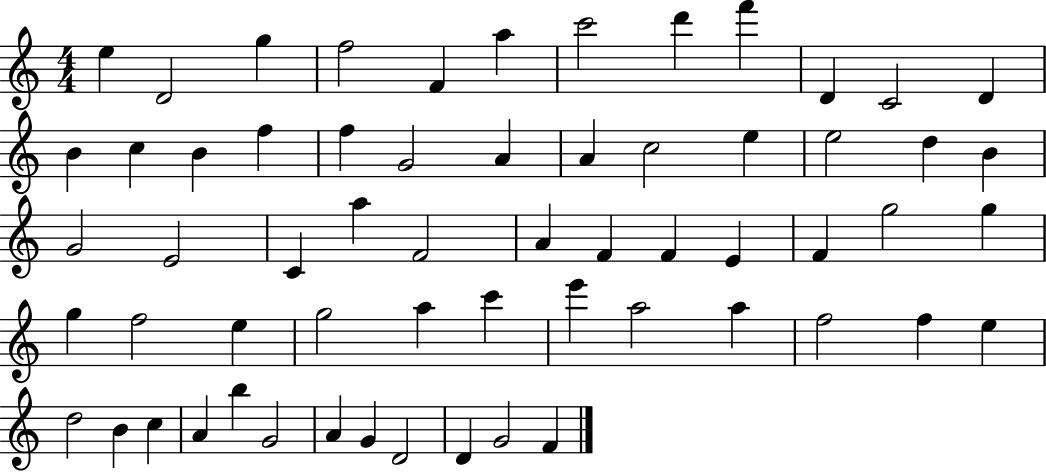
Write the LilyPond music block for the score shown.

{
  \clef treble
  \numericTimeSignature
  \time 4/4
  \key c \major
  e''4 d'2 g''4 | f''2 f'4 a''4 | c'''2 d'''4 f'''4 | d'4 c'2 d'4 | \break b'4 c''4 b'4 f''4 | f''4 g'2 a'4 | a'4 c''2 e''4 | e''2 d''4 b'4 | \break g'2 e'2 | c'4 a''4 f'2 | a'4 f'4 f'4 e'4 | f'4 g''2 g''4 | \break g''4 f''2 e''4 | g''2 a''4 c'''4 | e'''4 a''2 a''4 | f''2 f''4 e''4 | \break d''2 b'4 c''4 | a'4 b''4 g'2 | a'4 g'4 d'2 | d'4 g'2 f'4 | \break \bar "|."
}